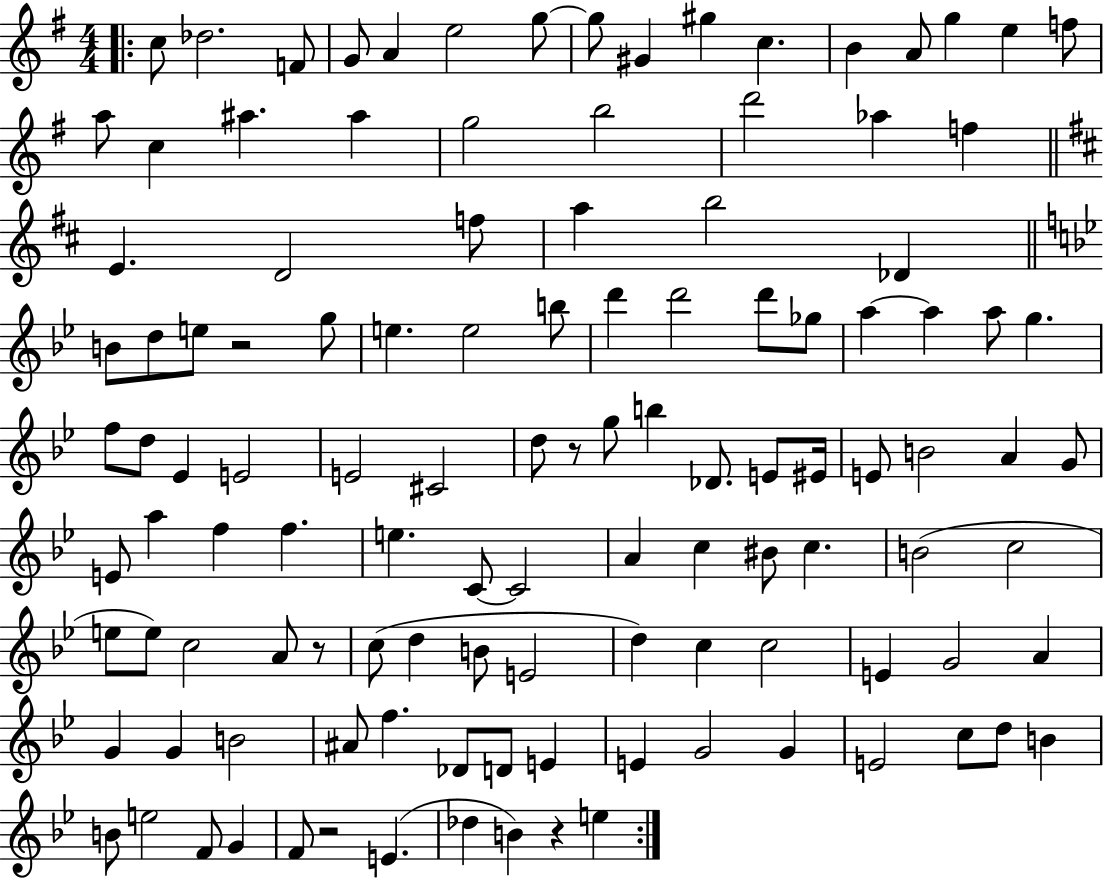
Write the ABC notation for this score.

X:1
T:
M:4/4
L:1/8
K:G
|: c _d6 =F | G A2 e4 g- | g ^G2 ^g2 c3 | B2 A g2 e2 =f |
a c2 ^a3 ^a2 | g4 b4 | d'4 _a2 =f2 ||
K:D
E3 D4 =f | a2 b4 _D2 ||
K:Bb
=B d =e z4 g | =e3 =e4 =b | d'2 d'4 d' _g | a2- a2 a g3 |
f d E2 =E4 | =E4 ^C4 | d z g =b2 _D3/2 =E ^E/2 | =E =B4 A2 G |
=E a2 f2 f3 | =e3 C- C4 | A2 c2 ^B c3 | (=B4 c4 |
=e =e) c4 A z | (c d2 =B =E4 | d2) c2 c4 | =E2 G4 A2 |
G2 G2 =B4 | ^A f3 _D =D =E2 | =E2 G4 G2 | =E4 c d =B2 |
=B =e4 F G2 | F z4 (=E3 | _d2 =B2) z2 =e2 :|